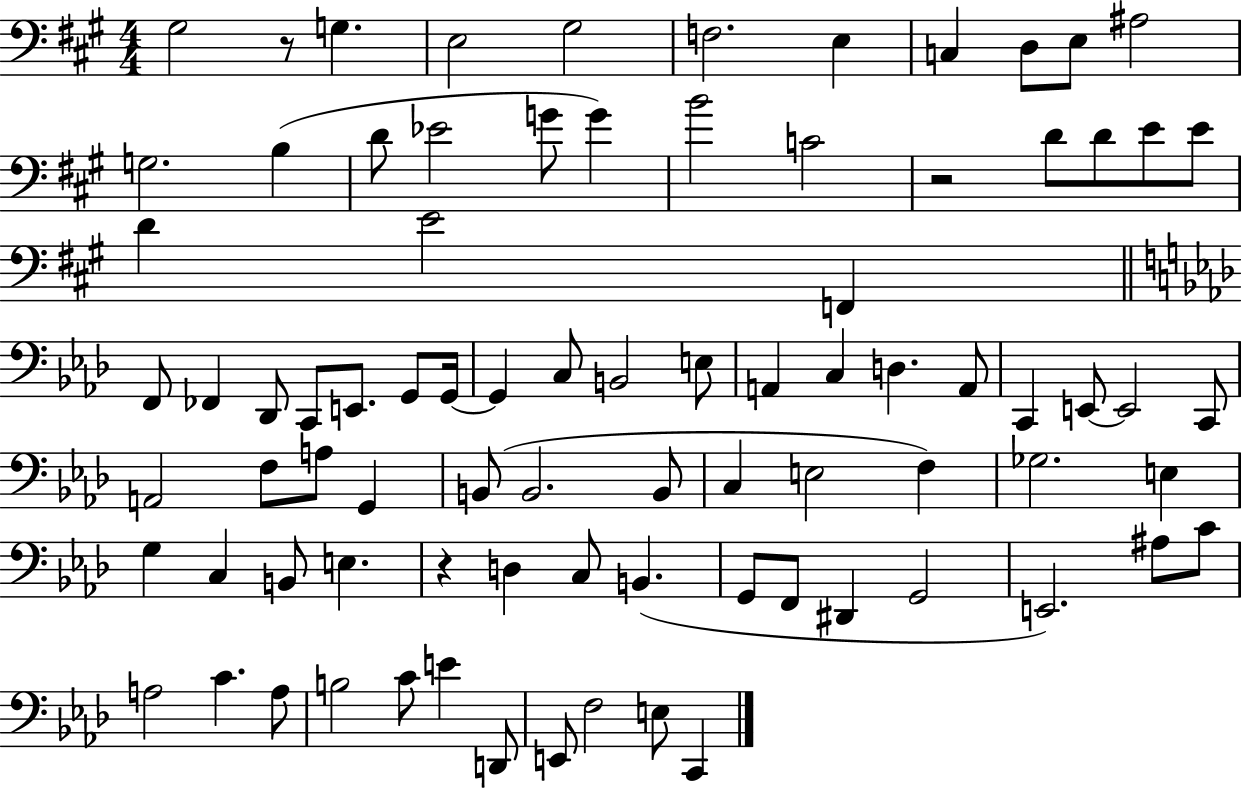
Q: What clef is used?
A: bass